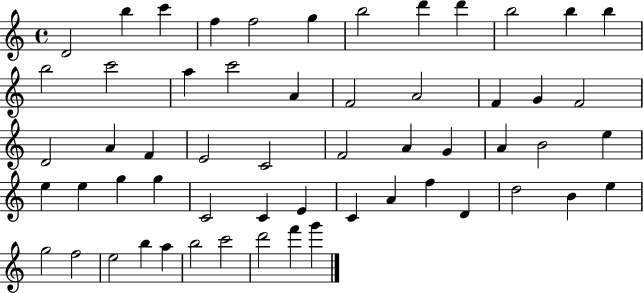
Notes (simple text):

D4/h B5/q C6/q F5/q F5/h G5/q B5/h D6/q D6/q B5/h B5/q B5/q B5/h C6/h A5/q C6/h A4/q F4/h A4/h F4/q G4/q F4/h D4/h A4/q F4/q E4/h C4/h F4/h A4/q G4/q A4/q B4/h E5/q E5/q E5/q G5/q G5/q C4/h C4/q E4/q C4/q A4/q F5/q D4/q D5/h B4/q E5/q G5/h F5/h E5/h B5/q A5/q B5/h C6/h D6/h F6/q G6/q